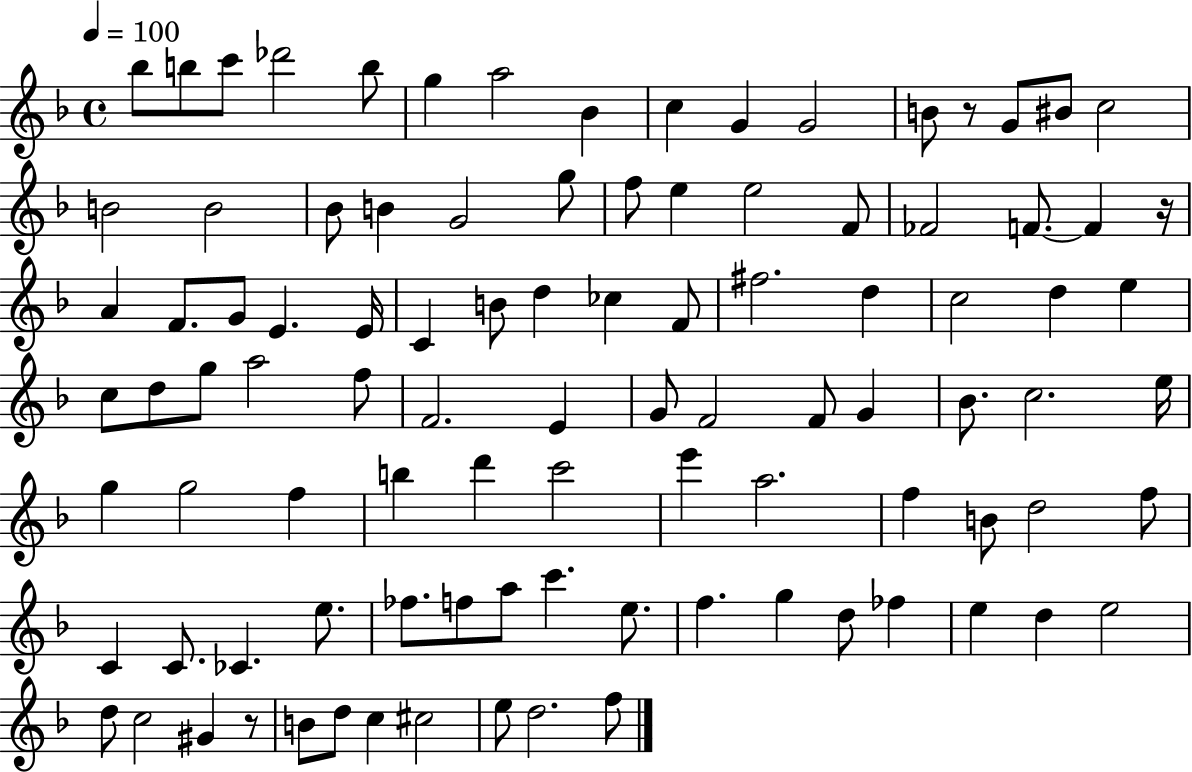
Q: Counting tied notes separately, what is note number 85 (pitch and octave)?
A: E5